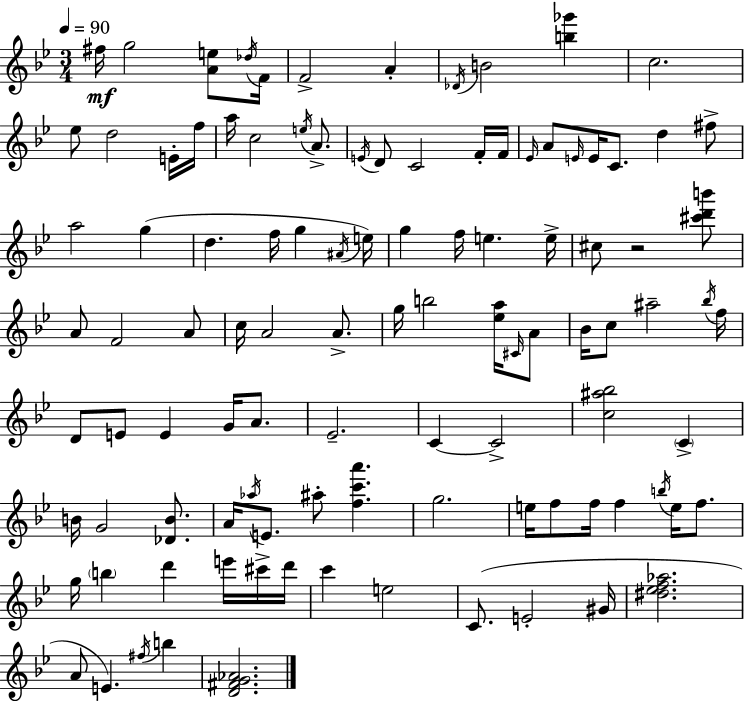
{
  \clef treble
  \numericTimeSignature
  \time 3/4
  \key bes \major
  \tempo 4 = 90
  fis''16\mf g''2 <a' e''>8 \acciaccatura { des''16 } f'16 | f'2-> a'4-. | \acciaccatura { des'16 } b'2 <b'' ges'''>4 | c''2. | \break ees''8 d''2 e'16-. f''16 | a''16 c''2 \acciaccatura { e''16 } a'8.-> | \acciaccatura { e'16 } d'8 c'2 f'16-. f'16 | \grace { ees'16 } a'8 \grace { e'16 } e'16 c'8. d''4 fis''8-> | \break a''2 g''4( | d''4. f''16 g''4 \acciaccatura { ais'16 } e''16) | g''4 f''16 e''4. e''16-> | cis''8 r2 <cis''' d''' b'''>8 | \break a'8 f'2 a'8 | c''16 a'2 a'8.-> | g''16 b''2 <ees'' a''>16 \grace { cis'16 } a'8 | bes'16 c''8 ais''2-- \acciaccatura { bes''16 } f''16 | \break d'8 e'8 e'4 g'16 a'8. | ees'2.-- | c'4~ c'2-> | <c'' ais'' bes''>2 \parenthesize c'4-> | \break b'16 g'2 <des' b'>8. | a'16 \acciaccatura { aes''16 } e'8. ais''8-. <f'' c''' a'''>4. | g''2. | e''16 f''8 f''16 f''4 \acciaccatura { b''16 } e''16 f''8. | \break g''16 \parenthesize b''4 d'''4 e'''16 cis'''16-> d'''16 | c'''4 e''2 | c'8.( e'2-. gis'16 | <dis'' ees'' f'' aes''>2. | \break a'8 e'4.) \acciaccatura { fis''16 } b''4 | <d' fis' g' aes'>2. | \bar "|."
}